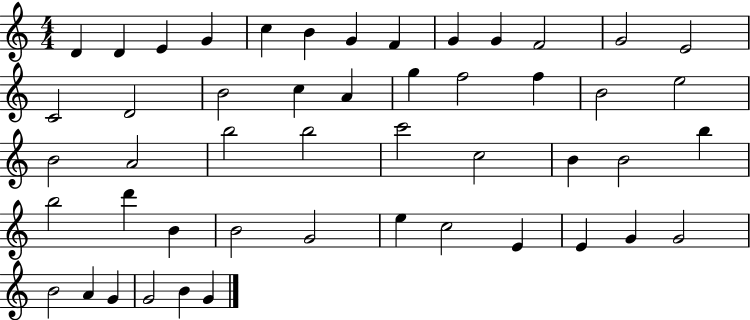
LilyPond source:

{
  \clef treble
  \numericTimeSignature
  \time 4/4
  \key c \major
  d'4 d'4 e'4 g'4 | c''4 b'4 g'4 f'4 | g'4 g'4 f'2 | g'2 e'2 | \break c'2 d'2 | b'2 c''4 a'4 | g''4 f''2 f''4 | b'2 e''2 | \break b'2 a'2 | b''2 b''2 | c'''2 c''2 | b'4 b'2 b''4 | \break b''2 d'''4 b'4 | b'2 g'2 | e''4 c''2 e'4 | e'4 g'4 g'2 | \break b'2 a'4 g'4 | g'2 b'4 g'4 | \bar "|."
}